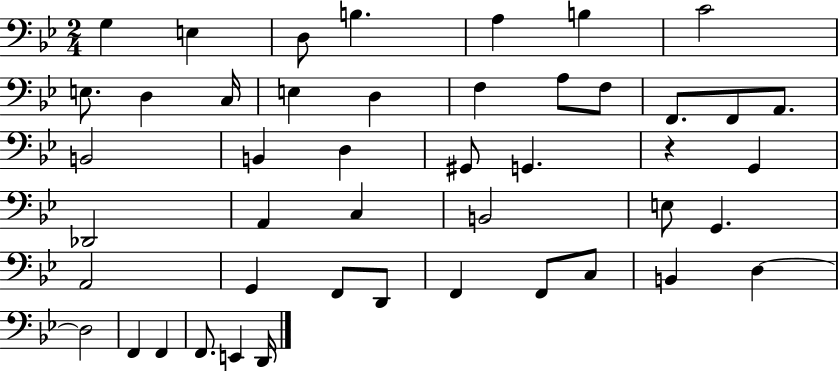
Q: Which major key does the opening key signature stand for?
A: Bb major